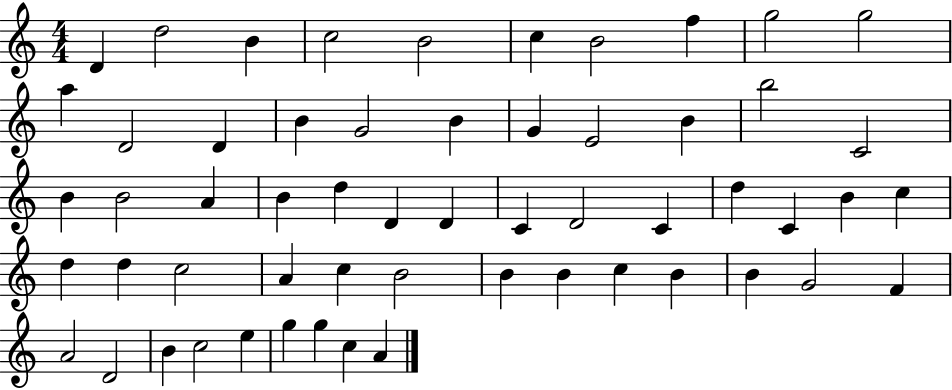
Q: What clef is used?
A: treble